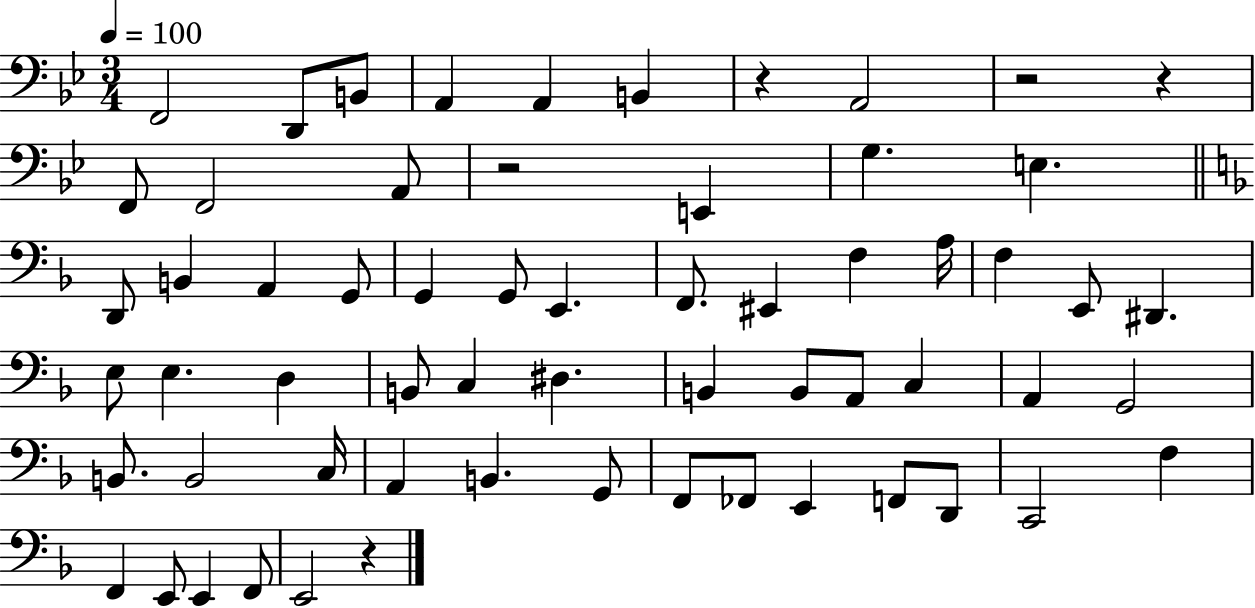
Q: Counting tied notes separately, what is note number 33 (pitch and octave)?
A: D#3